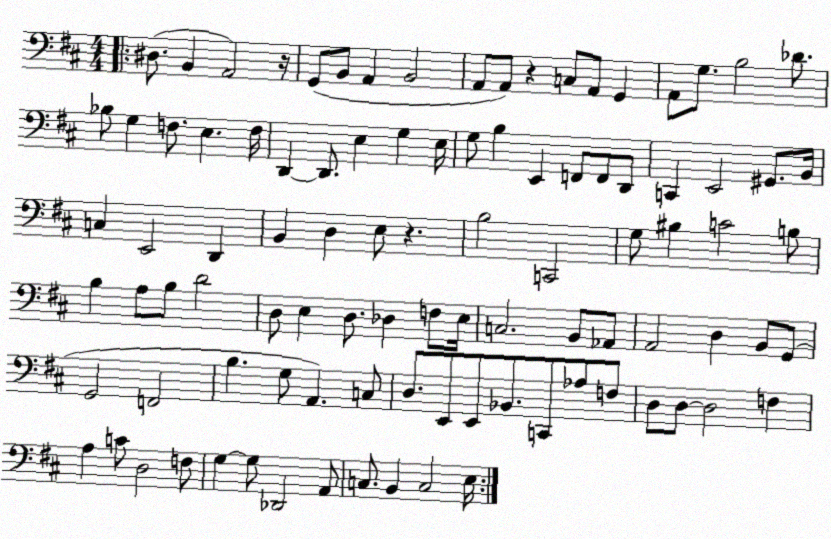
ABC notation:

X:1
T:
M:4/4
L:1/8
K:D clef=bass
|: (^D,3/2 B,,2 A,,4) z/2 | (G,, B,, A,,2 B,,4 | A,, A,,) z2 =C, A,, G,,2 | A,, G,3/2 B,4 _D3/2 |
_B, G,2 =F,3/2 E,3 =F,/2 | D,,2- D,,3/2 E,2 G,2 E,/2 | G, B,2 E,,2 =F,, =F,, D,, | =C,,2 E,,4 ^G,,3/2 B,,/2 |
=C,2 E,,4 D,,2 | B,,2 D,2 E, z3 | B,4 =C,,4 | G, ^B,2 =C4 =B, |
B,2 A, B, D4 | D, E,2 D,3/2 _D,2 =F, E,/2 | =C,6 B,, _A,, | A,,4 D,2 B,, (G,, |
G,,4 =F,,4 | B,3 G, A,,3) =C, | D,3/2 E,, E,, _B,,3/2 =C,, _A, =F, | D, D,- D,4 =F,2 |
A,2 =C D,4 =F, | G,2- G, _D,,4 A,, | =C,3/2 B,,2 =C,4 E,/2 :|